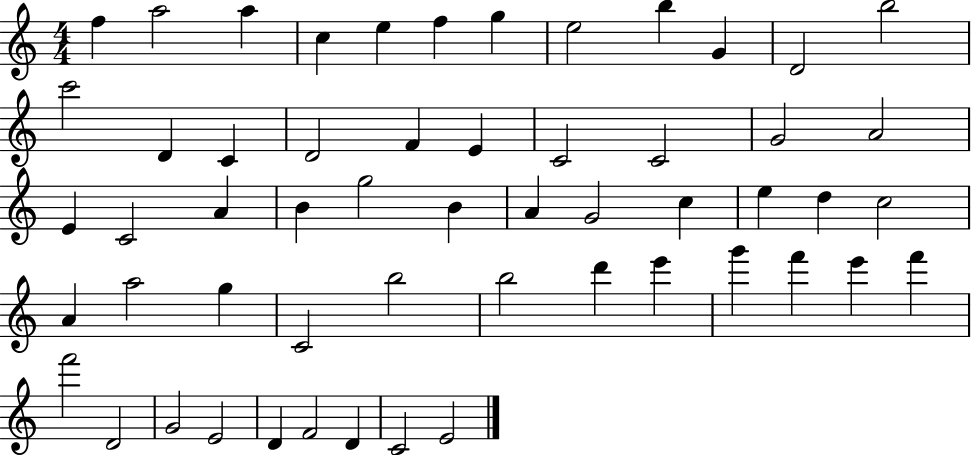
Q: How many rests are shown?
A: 0